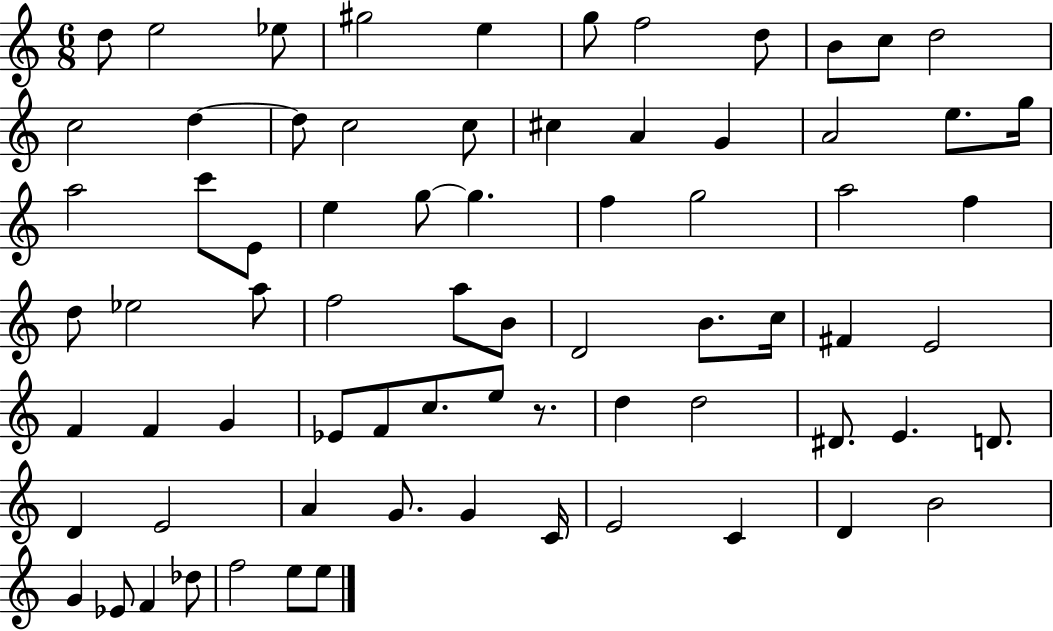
X:1
T:
M:6/8
L:1/8
K:C
d e4 _e | ^g4 e2 | g f4 d | B c d4 |
c4 d2- | d c4 c | ^c2 A2 G2 | A4 e3/2 g/2 |
a4 c' E | e2 g- g3 | f2 g4 | a4 f2 |
d _e4 a | f4 a B | D4 B3/2 c/2 | ^F2 E4 |
F2 F2 G2 | _E F c3/2 =e z3/2 | d2 d4 | ^D3/2 E3 =D3/2 |
D2 E4 | A2 G3/2 G2 C/2 | E4 C2 | D2 B4 |
G2 _E F2 _d | f4 e e |]